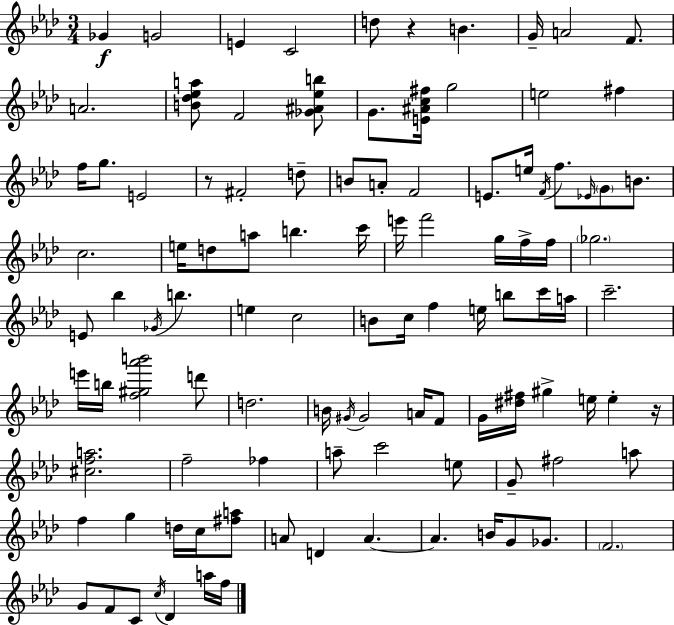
{
  \clef treble
  \numericTimeSignature
  \time 3/4
  \key f \minor
  ges'4\f g'2 | e'4 c'2 | d''8 r4 b'4. | g'16-- a'2 f'8. | \break a'2. | <b' des'' ees'' a''>8 f'2 <ges' ais' ees'' b''>8 | g'8. <e' ais' c'' fis''>16 g''2 | e''2 fis''4 | \break f''16 g''8. e'2 | r8 fis'2-. d''8-- | b'8 a'8-. f'2 | e'8. e''16 \acciaccatura { f'16 } f''8. \grace { ees'16 } \parenthesize g'8 b'8. | \break c''2. | e''16 d''8 a''8 b''4. c'''16 | e'''16 f'''2 g''16 f''16-> f''16 | \parenthesize ges''2. | \break e'8 bes''4 \acciaccatura { ges'16 } b''4. | e''4 c''2 | b'8 c''16 f''4 e''16 b''8 c'''16 a''16 | c'''2.-- | \break e'''16 b''16 <f'' gis'' aes''' b'''>2 d'''8 | d''2. | b'16 \acciaccatura { gis'16 } gis'2 a'16 f'8 | g'16 <dis'' fis''>16 gis''4-> e''16 e''4-. r16 | \break <cis'' f'' a''>2. | f''2-- fes''4 | a''8-- c'''2 e''8 | g'8-- fis''2 a''8 | \break f''4 g''4 d''16 c''16 <fis'' a''>8 | a'8 d'4 a'4.~ | a'4. b'16 g'8 ges'8. | \parenthesize f'2. | \break g'8 f'8 c'8 \acciaccatura { c''16 } des'4 a''16 f''16 | \bar "|."
}